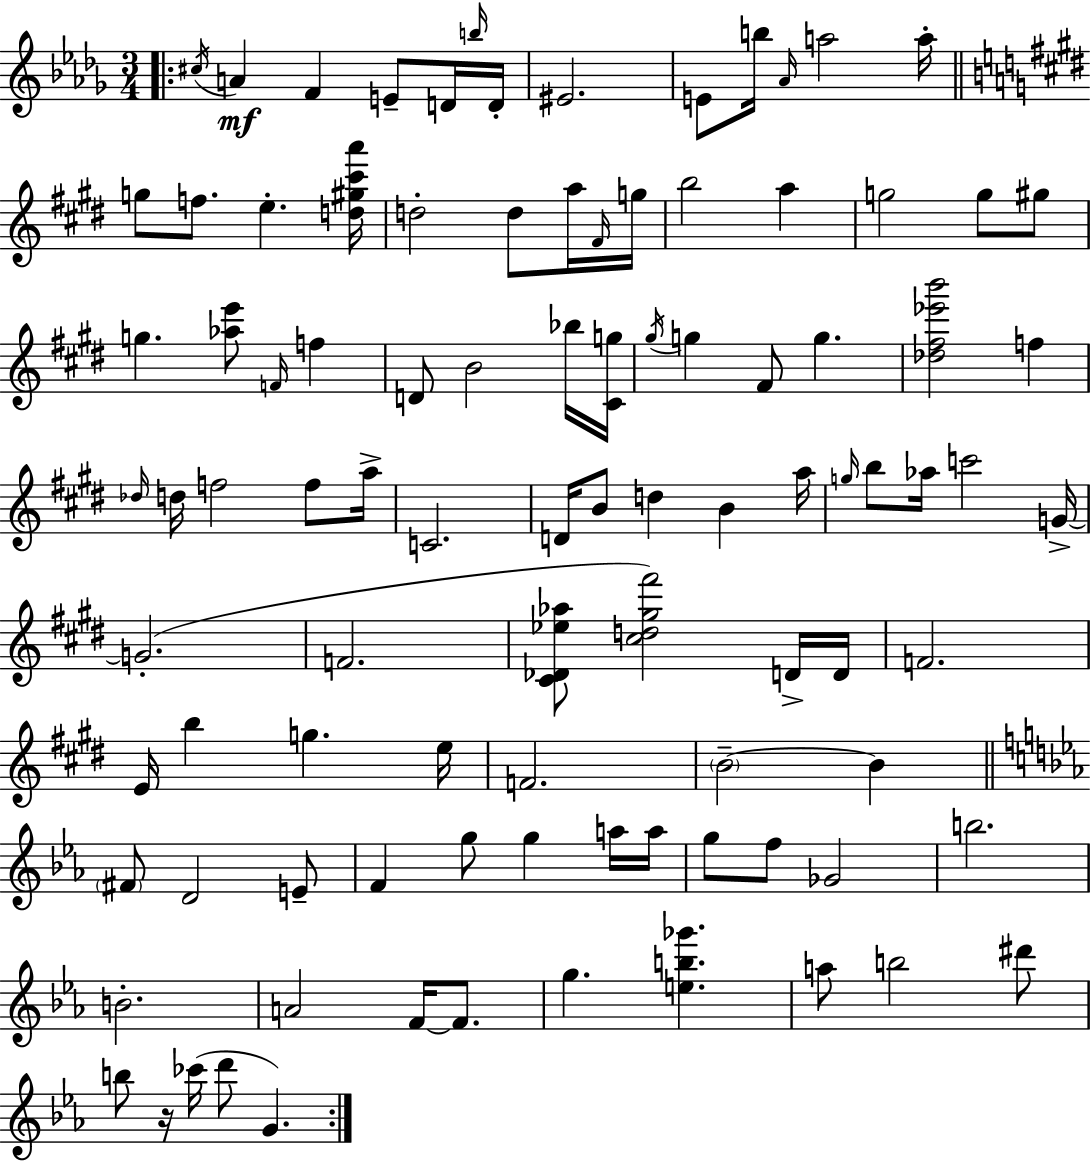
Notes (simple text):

{C#5/s} A4/q F4/q E4/e D4/s {B5/s} D4/s E#4/h. E4/e B5/s {Ab4/s} A5/h A5/s G5/e F5/e. E5/q. [D5,G#5,C#6,A6]/s D5/h D5/e A5/s {F#4/s} G5/s B5/h A5/q G5/h G5/e G#5/e G5/q. [Ab5,E6]/e {F4/s} F5/q D4/e B4/h Bb5/s [C#4,G5]/s {G#5/s} G5/q F#4/e G5/q. [Db5,F#5,Eb6,B6]/h F5/q {Db5/s} D5/s F5/h F5/e A5/s C4/h. D4/s B4/e D5/q B4/q A5/s {G5/s} B5/e Ab5/s C6/h G4/s G4/h. F4/h. [C#4,Db4,Eb5,Ab5]/e [C#5,D5,G#5,F#6]/h D4/s D4/s F4/h. E4/s B5/q G5/q. E5/s F4/h. B4/h B4/q F#4/e D4/h E4/e F4/q G5/e G5/q A5/s A5/s G5/e F5/e Gb4/h B5/h. B4/h. A4/h F4/s F4/e. G5/q. [E5,B5,Gb6]/q. A5/e B5/h D#6/e B5/e R/s Cb6/s D6/e G4/q.